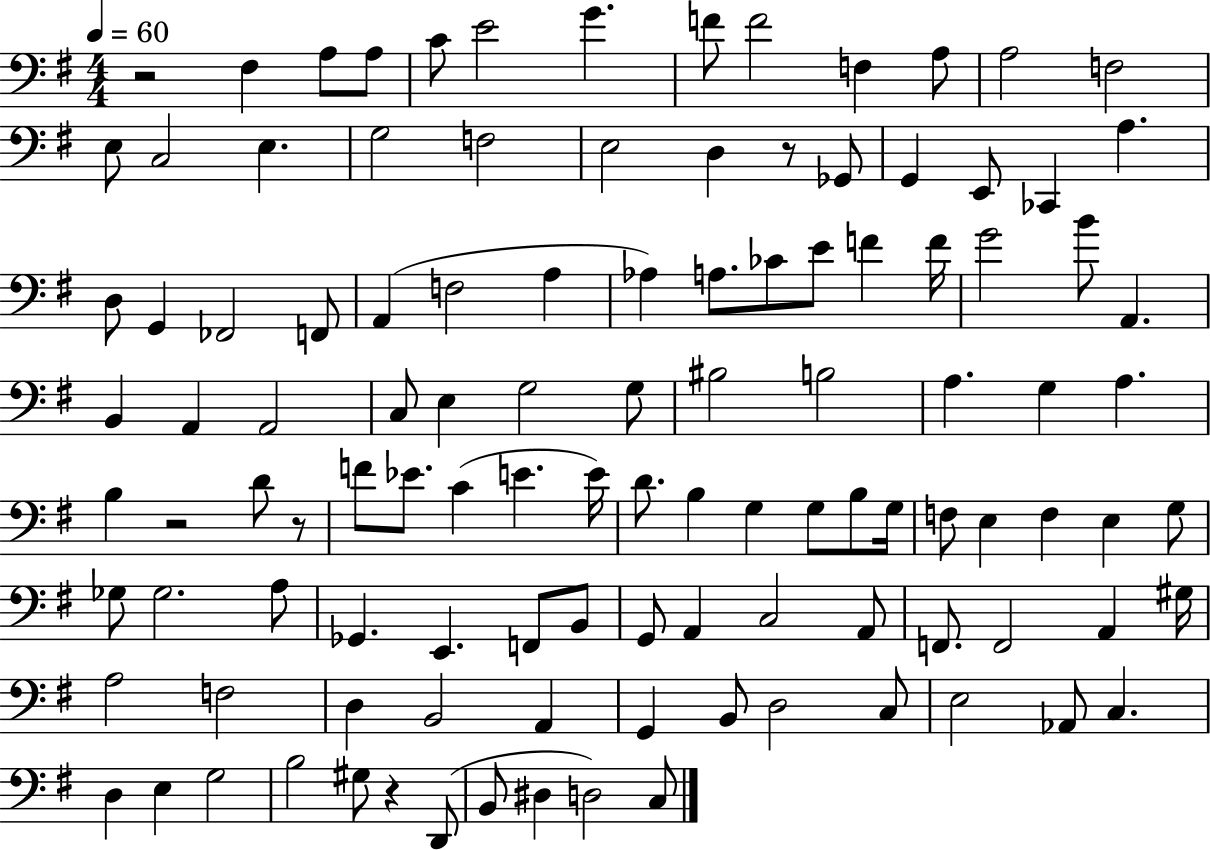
X:1
T:
M:4/4
L:1/8
Q:1/4=60
K:G clef=bass
z4 F,2 A, A, | C E4 G3 | =F =F4 =F,2 A, | A,4 =F,4 |
E, C,4 E,3 | G,4 =F,4 | E,4 D,2 z _G,, | G,,2 E,, _C,,2 A,3 |
D, G,,2 _F,,4 =F,, | (A,,2 =F,4 A,2 | _A,2) =A,3/2 _C E =F2 =F/2 | G4 B A,,3 |
B,,2 A,,2 A,,4 | C, E,2 G,4 G, | ^B,4 =B,4 | A,3 G,2 A,3 |
B,2 z4 D z | =F _E3/2 (C2 =E3 =E/2) | D3/2 B,2 G,2 G, B, G,/2 | =F, E,2 =F,2 E,2 G, |
_G, _G,6 A, | _G,,3 E,,3 =F,, B,, | G,, A,,2 C,4 A,, | =F,,3/2 =F,,4 A,,2 ^G,/2 |
A,4 =F,4 | D,2 B,,4 A,,2 | G,,2 B,, D,4 C, | E,4 _A,, C,3 |
D,2 E,2 G,4 | B,4 ^G, z2 (D,, | B,, ^D,2 =D,4) C, |]